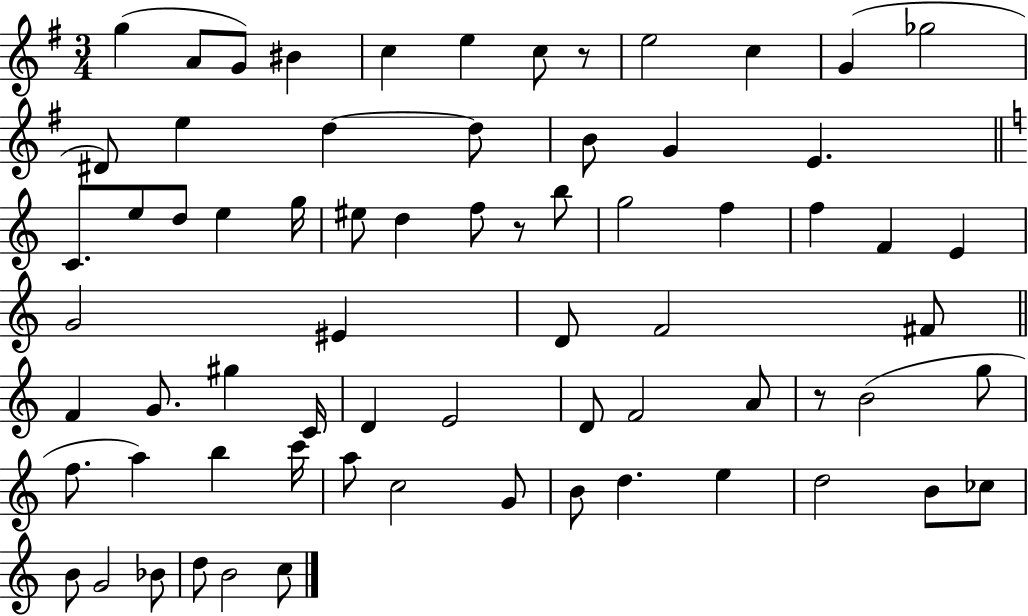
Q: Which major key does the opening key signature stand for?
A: G major